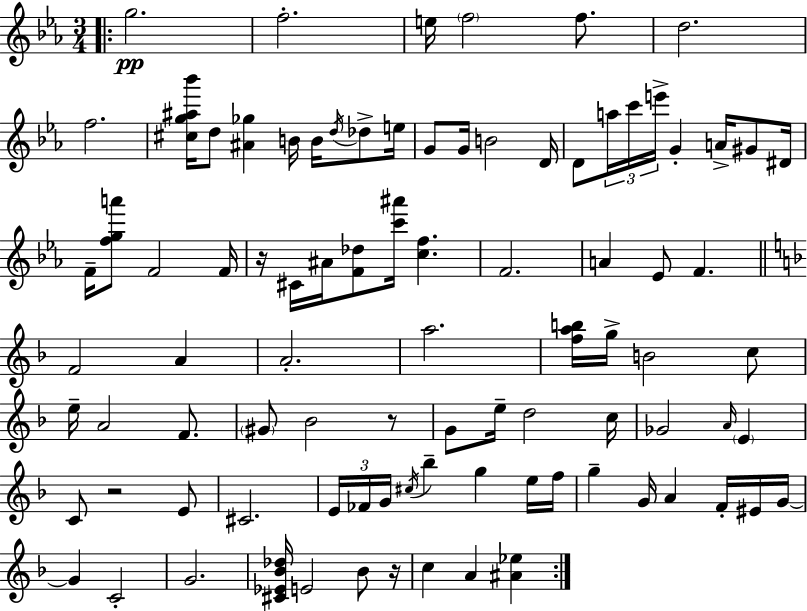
{
  \clef treble
  \numericTimeSignature
  \time 3/4
  \key ees \major
  \repeat volta 2 { \bar ".|:" g''2.\pp | f''2.-. | e''16 \parenthesize f''2 f''8. | d''2. | \break f''2. | <cis'' g'' ais'' bes'''>16 d''8 <ais' ges''>4 b'16 b'16 \acciaccatura { d''16 } des''8-> e''16 | g'8 g'16 b'2 d'16 | d'8 \tuplet 3/2 { a''16 c'''16 e'''16-> } g'4-. a'16-> gis'8 dis'16 | \break f'16-- <f'' g'' a'''>8 f'2 f'16 | r16 cis'16 ais'16 <f' des''>8 <c''' ais'''>16 <c'' f''>4. | f'2. | a'4 ees'8 f'4. | \break \bar "||" \break \key f \major f'2 a'4 | a'2.-. | a''2. | <f'' a'' b''>16 g''16-> b'2 c''8 | \break e''16-- a'2 f'8. | \parenthesize gis'8 bes'2 r8 | g'8 e''16-- d''2 c''16 | ges'2 \grace { a'16 } \parenthesize e'4 | \break c'8 r2 e'8 | cis'2. | \tuplet 3/2 { e'16 fes'16 g'16 } \acciaccatura { cis''16 } bes''4-- g''4 e''16 f''16 | g''4-- g'16 a'4 f'16-. eis'16 g'16~ | \break g'4 c'2-. | g'2. | <cis' ees' bes' des''>16 e'2 bes'8 r16 | c''4 a'4 <ais' ees''>4 | \break }
}